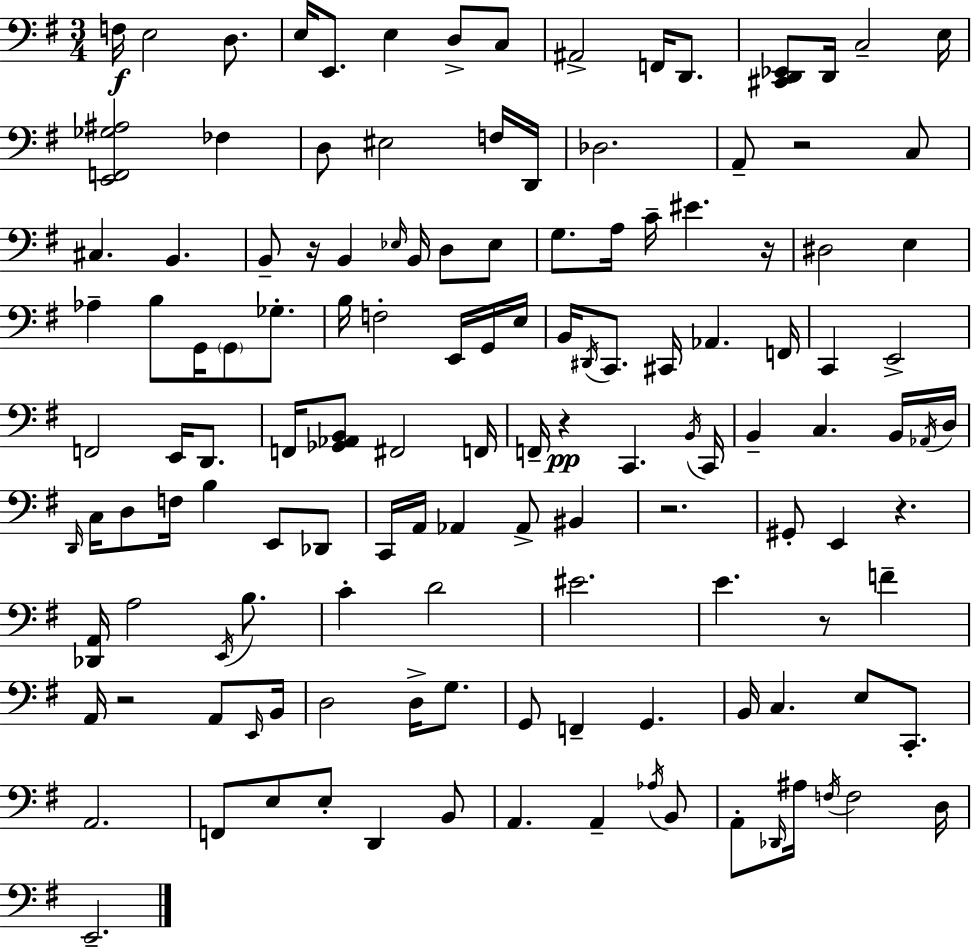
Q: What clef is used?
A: bass